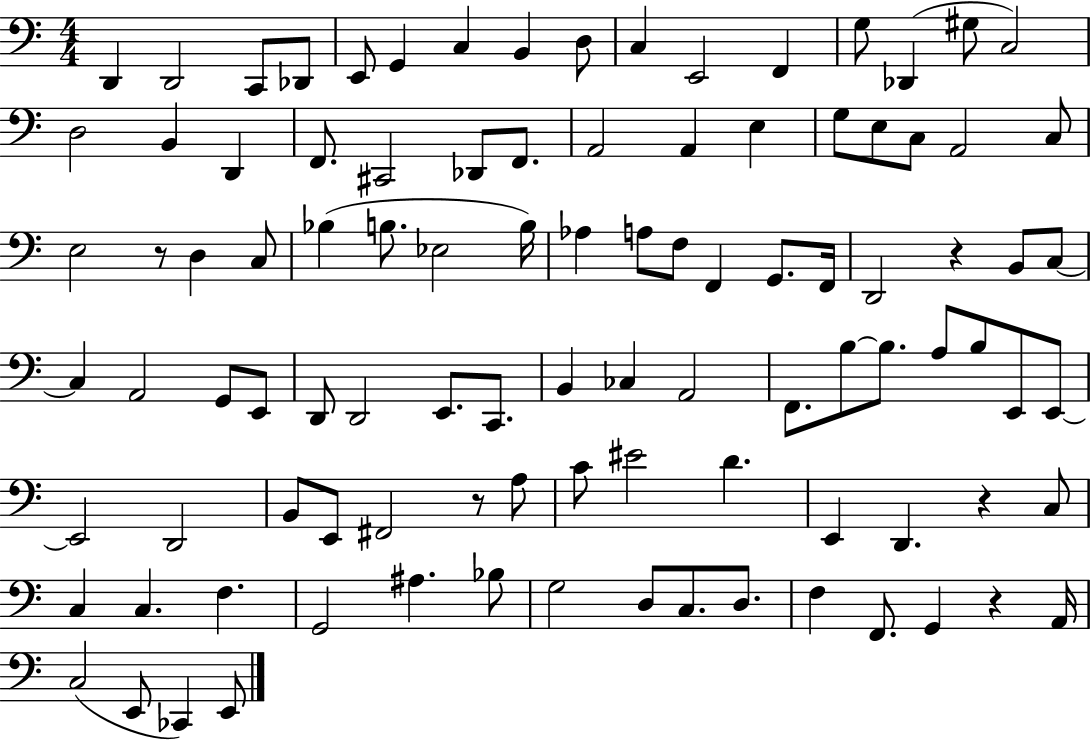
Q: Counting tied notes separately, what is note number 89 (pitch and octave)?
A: F2